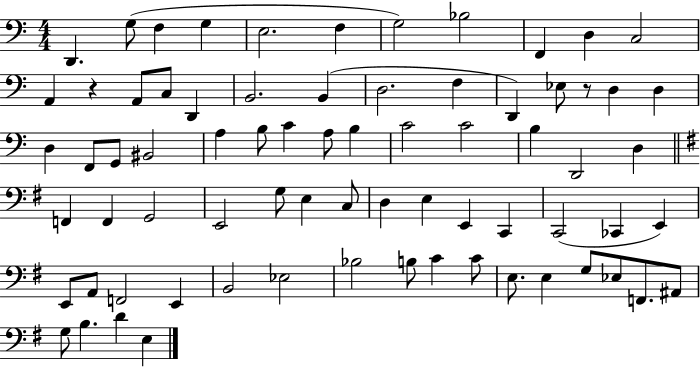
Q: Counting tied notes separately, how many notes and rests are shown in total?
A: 73